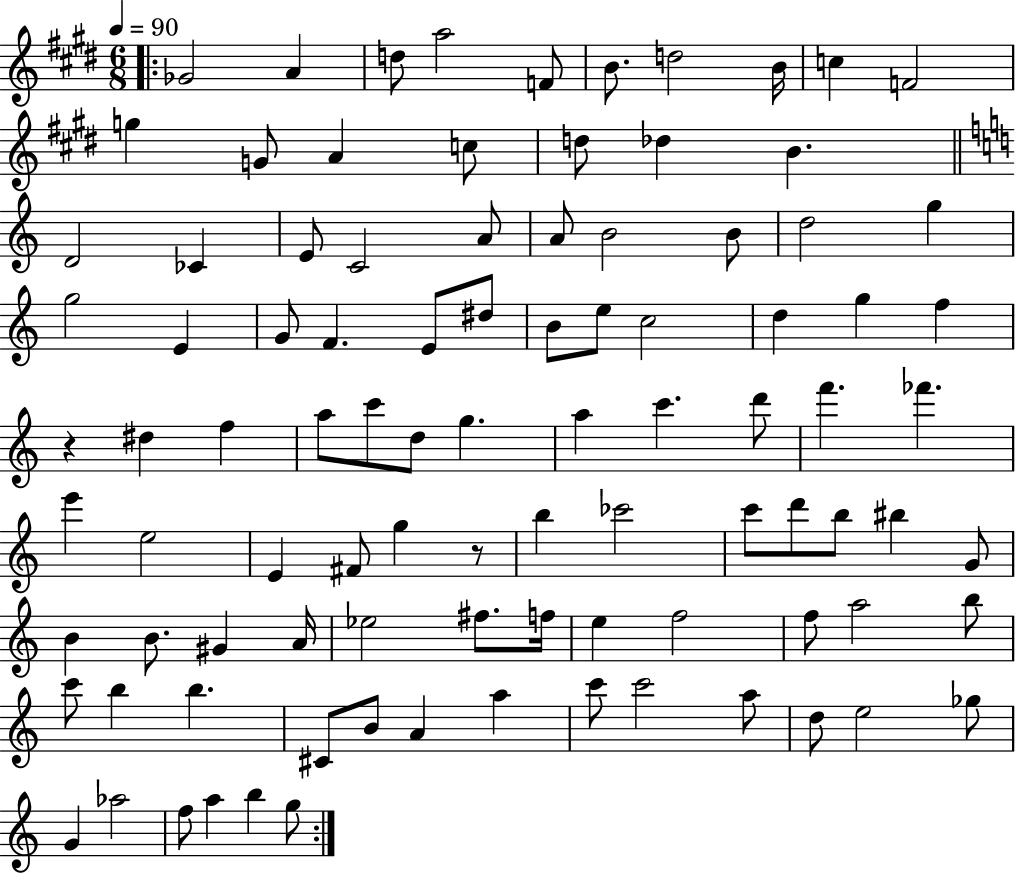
Gb4/h A4/q D5/e A5/h F4/e B4/e. D5/h B4/s C5/q F4/h G5/q G4/e A4/q C5/e D5/e Db5/q B4/q. D4/h Cb4/q E4/e C4/h A4/e A4/e B4/h B4/e D5/h G5/q G5/h E4/q G4/e F4/q. E4/e D#5/e B4/e E5/e C5/h D5/q G5/q F5/q R/q D#5/q F5/q A5/e C6/e D5/e G5/q. A5/q C6/q. D6/e F6/q. Fb6/q. E6/q E5/h E4/q F#4/e G5/q R/e B5/q Cb6/h C6/e D6/e B5/e B#5/q G4/e B4/q B4/e. G#4/q A4/s Eb5/h F#5/e. F5/s E5/q F5/h F5/e A5/h B5/e C6/e B5/q B5/q. C#4/e B4/e A4/q A5/q C6/e C6/h A5/e D5/e E5/h Gb5/e G4/q Ab5/h F5/e A5/q B5/q G5/e